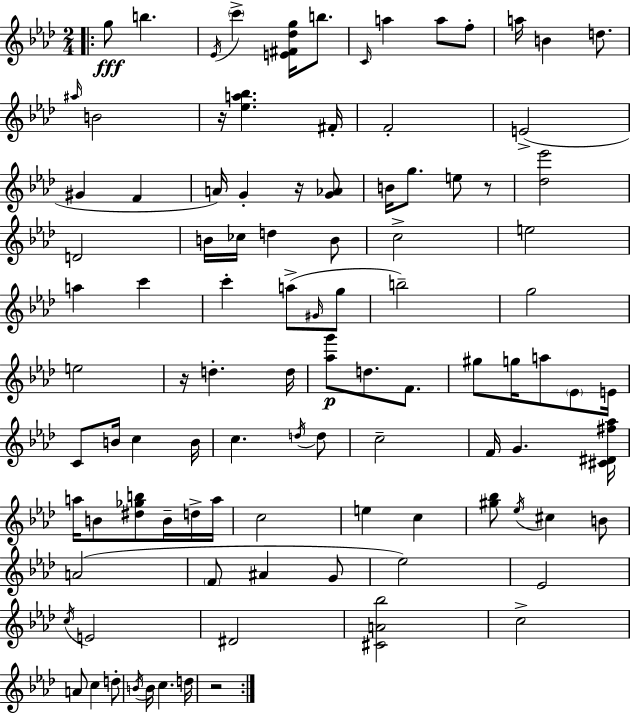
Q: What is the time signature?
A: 2/4